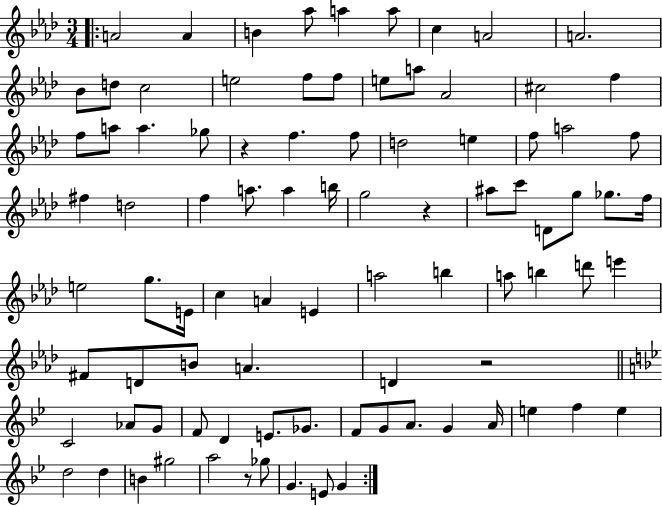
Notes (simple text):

A4/h A4/q B4/q Ab5/e A5/q A5/e C5/q A4/h A4/h. Bb4/e D5/e C5/h E5/h F5/e F5/e E5/e A5/e Ab4/h C#5/h F5/q F5/e A5/e A5/q. Gb5/e R/q F5/q. F5/e D5/h E5/q F5/e A5/h F5/e F#5/q D5/h F5/q A5/e. A5/q B5/s G5/h R/q A#5/e C6/e D4/e G5/e Gb5/e. F5/s E5/h G5/e. E4/s C5/q A4/q E4/q A5/h B5/q A5/e B5/q D6/e E6/q F#4/e D4/e B4/e A4/q. D4/q R/h C4/h Ab4/e G4/e F4/e D4/q E4/e. Gb4/e. F4/e G4/e A4/e. G4/q A4/s E5/q F5/q E5/q D5/h D5/q B4/q G#5/h A5/h R/e Gb5/e G4/q. E4/e G4/q